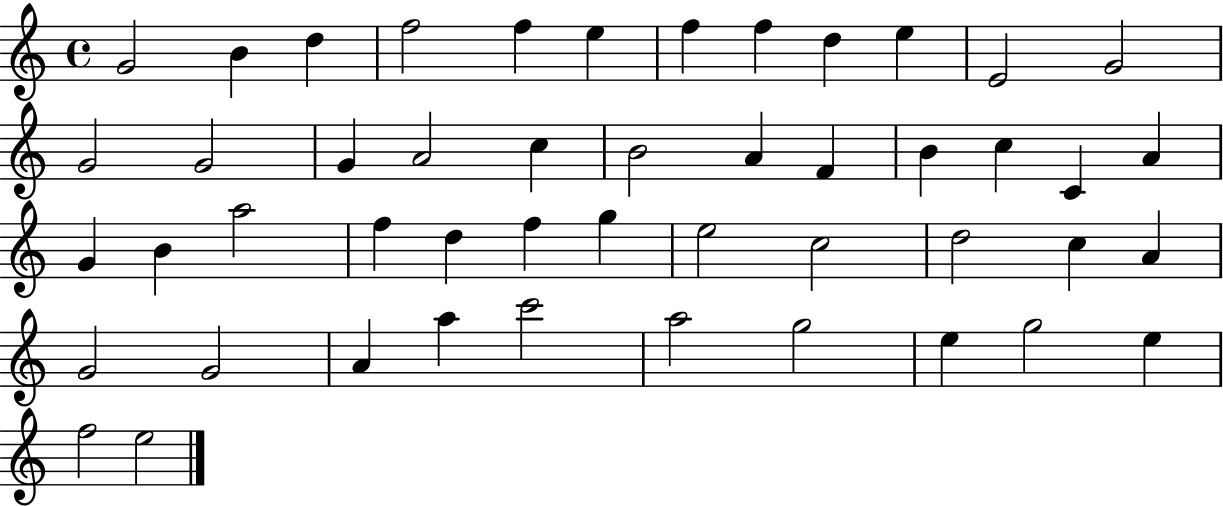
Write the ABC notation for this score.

X:1
T:
M:C
L:1/8
K:C
G4 B2 d2 | f4 f2 e2 | f2 f2 d2 e2 | E4 G4 |
G4 G4 | G2 A4 c2 | B4 A2 F2 | B2 c2 C2 A2 |
G2 B2 a4 | f2 d2 f2 g2 | e4 c4 | d4 c2 A2 |
G4 G4 | A2 a2 c'4 | a4 g4 | e2 g4 e2 |
f4 e4 |]